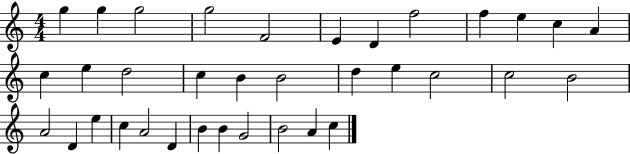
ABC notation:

X:1
T:
M:4/4
L:1/8
K:C
g2 g2 g4 | g4 F4 | E2 D2 f4 | f2 e2 c2 A2 |
c2 e2 d4 | c2 B2 B4 | d2 e2 c4 | c4 B4 |
A4 D2 e2 | c2 A4 D2 | B2 B2 G4 | B4 A2 c2 |]